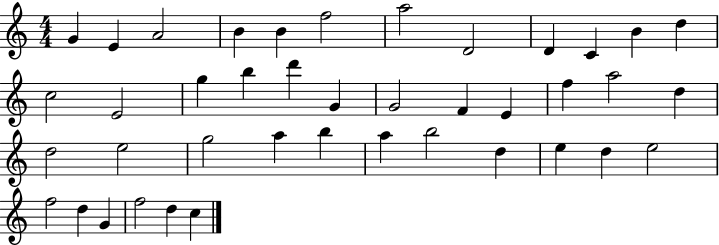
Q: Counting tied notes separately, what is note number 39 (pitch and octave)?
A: F5